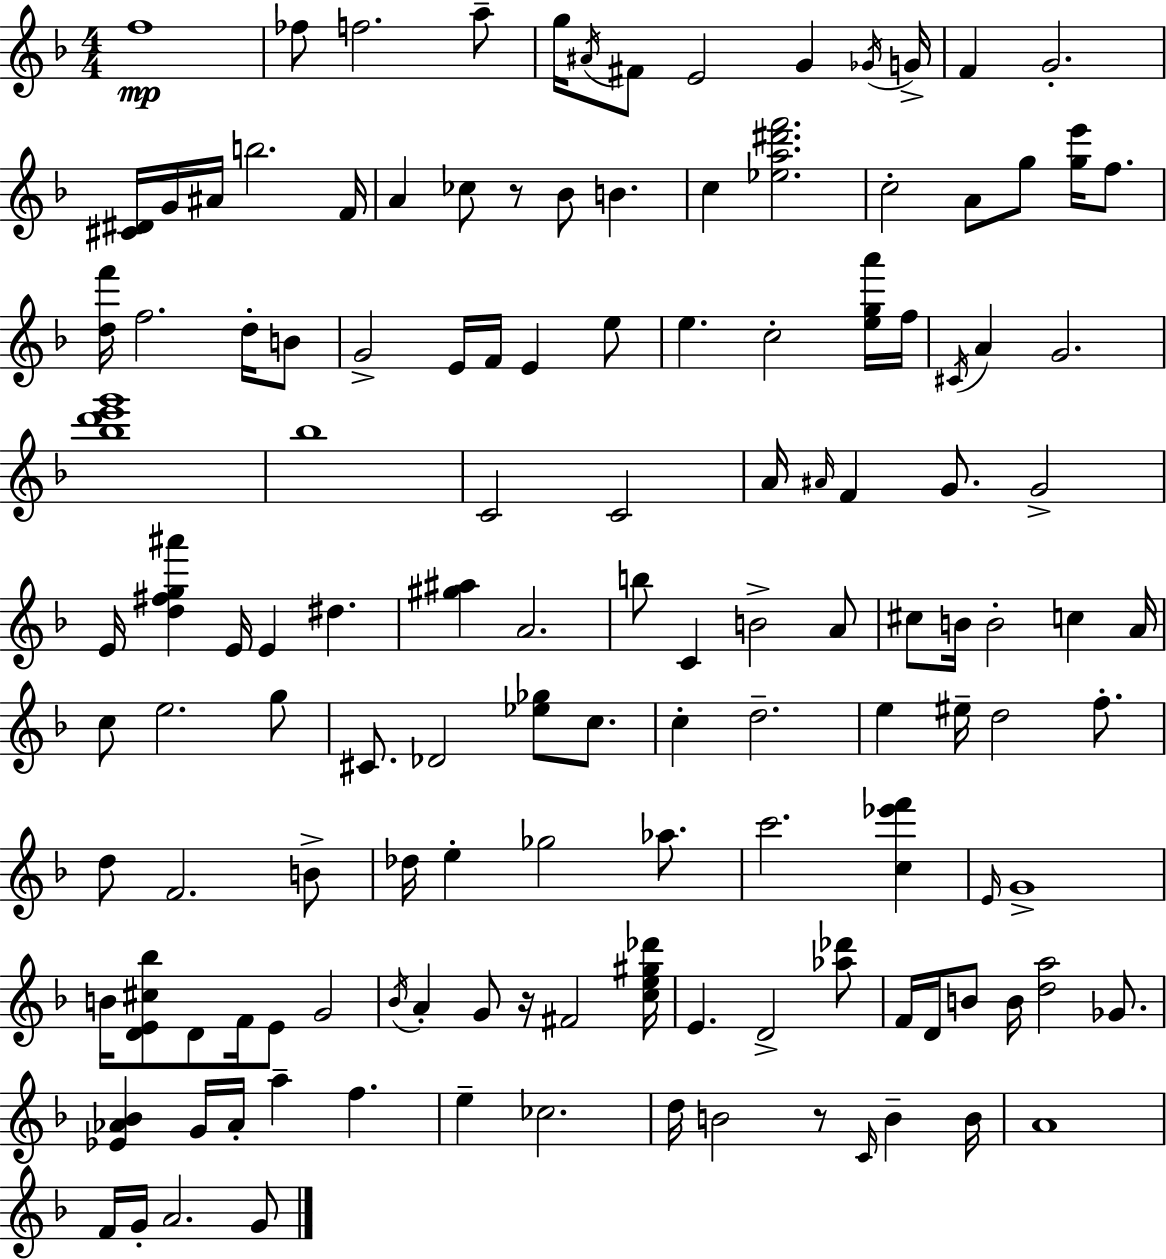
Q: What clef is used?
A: treble